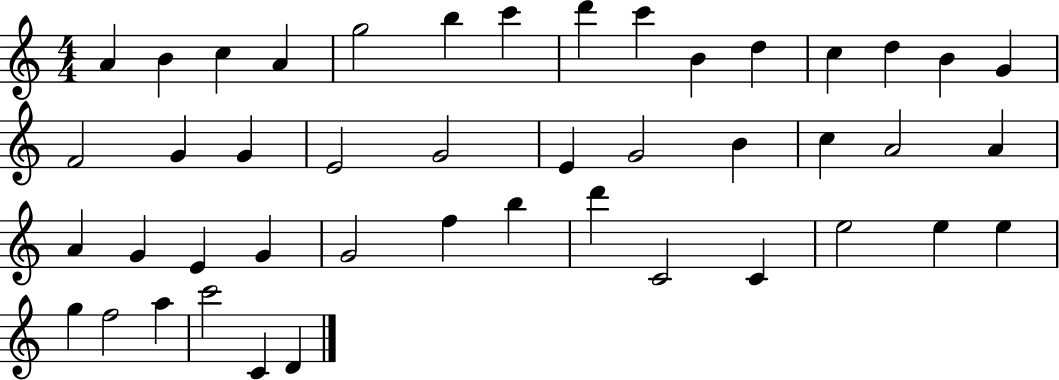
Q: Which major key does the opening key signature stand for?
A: C major